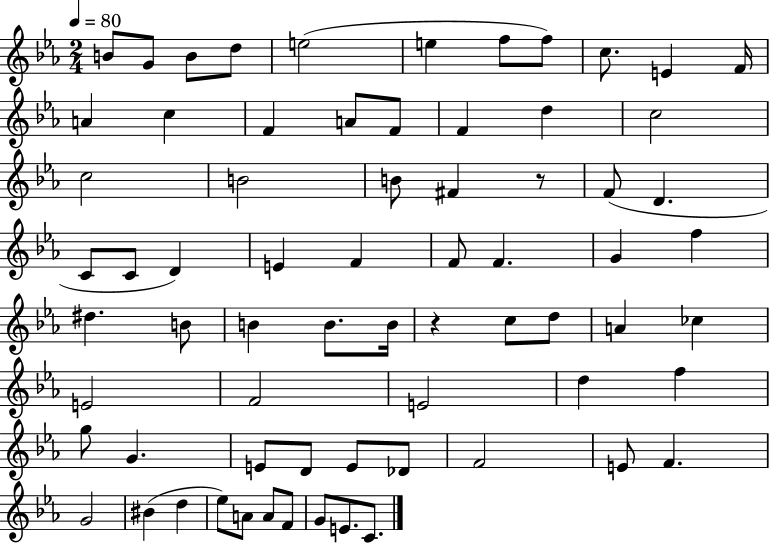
{
  \clef treble
  \numericTimeSignature
  \time 2/4
  \key ees \major
  \tempo 4 = 80
  b'8 g'8 b'8 d''8 | e''2( | e''4 f''8 f''8) | c''8. e'4 f'16 | \break a'4 c''4 | f'4 a'8 f'8 | f'4 d''4 | c''2 | \break c''2 | b'2 | b'8 fis'4 r8 | f'8( d'4. | \break c'8 c'8 d'4) | e'4 f'4 | f'8 f'4. | g'4 f''4 | \break dis''4. b'8 | b'4 b'8. b'16 | r4 c''8 d''8 | a'4 ces''4 | \break e'2 | f'2 | e'2 | d''4 f''4 | \break g''8 g'4. | e'8 d'8 e'8 des'8 | f'2 | e'8 f'4. | \break g'2 | bis'4( d''4 | ees''8) a'8 a'8 f'8 | g'8 e'8. c'8. | \break \bar "|."
}